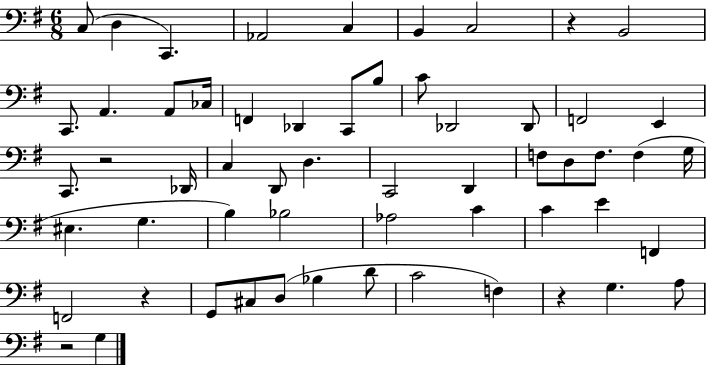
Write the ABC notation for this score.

X:1
T:
M:6/8
L:1/8
K:G clef=bass
(C, D,2 C,,3) | _A,,4 C,2 | B,,2 C,4 | z2 B,,4 |
C,,3/2 A,,3 A,, _C,/2 | =F,,2 _D,,2 C,, B, | C _D,,4 _D,, | =F,,4 E,,2 |
C,,3/2 z4 _D,,/2 | C,2 D,, D,3 | C,,4 D,,2 | =F, D, =F,3/2 (=F,2 G,/2 |
^E,3 G,3 | B,2) _B,4 | _A,4 C2 | C2 E2 =F,,2 |
=F,,4 z2 | G,, ^C, (D, _B,2 D | C4 =F,2) | z2 G,3 A, |
z4 G,2 |]